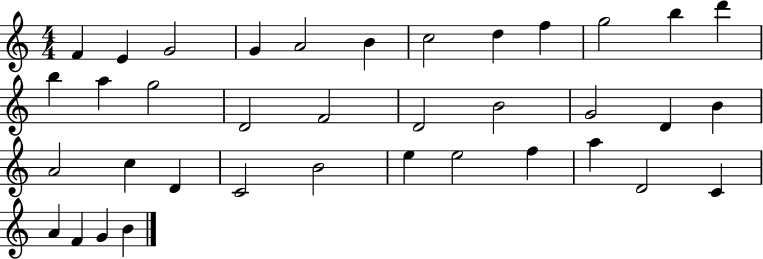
F4/q E4/q G4/h G4/q A4/h B4/q C5/h D5/q F5/q G5/h B5/q D6/q B5/q A5/q G5/h D4/h F4/h D4/h B4/h G4/h D4/q B4/q A4/h C5/q D4/q C4/h B4/h E5/q E5/h F5/q A5/q D4/h C4/q A4/q F4/q G4/q B4/q